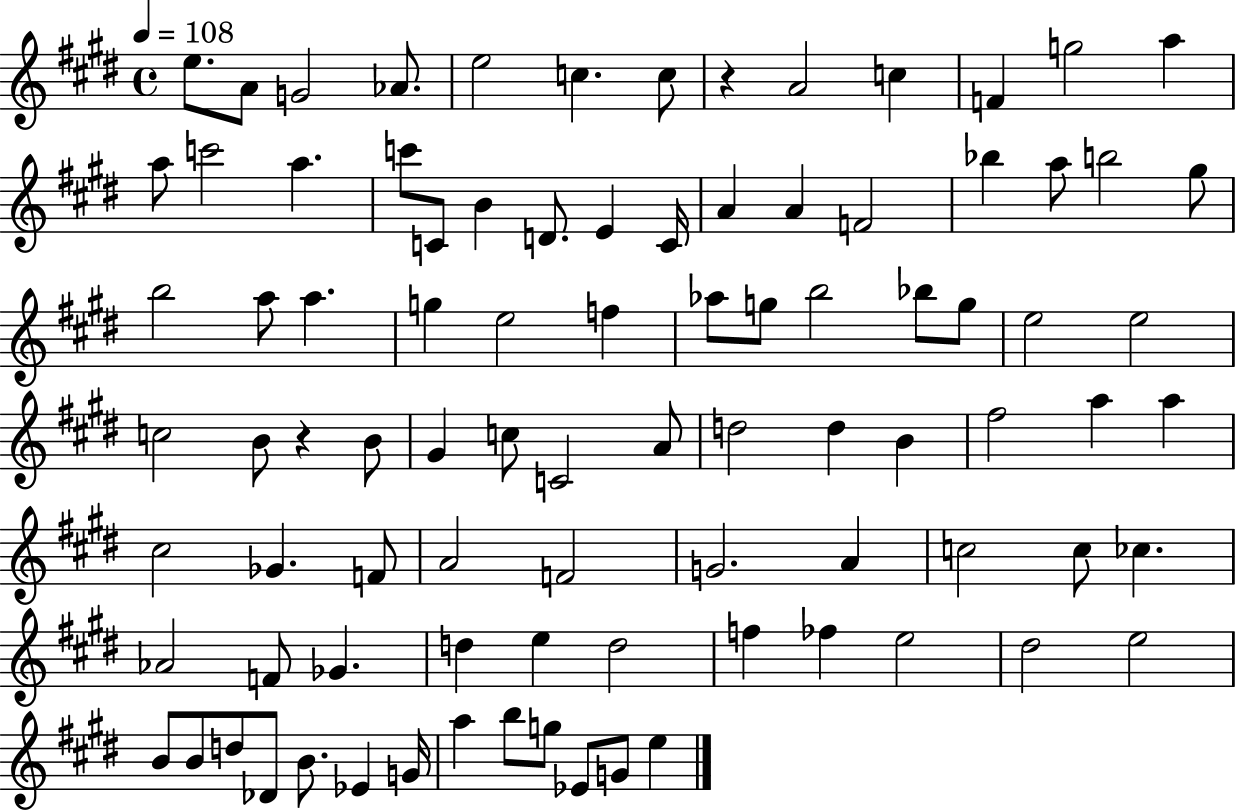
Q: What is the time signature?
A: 4/4